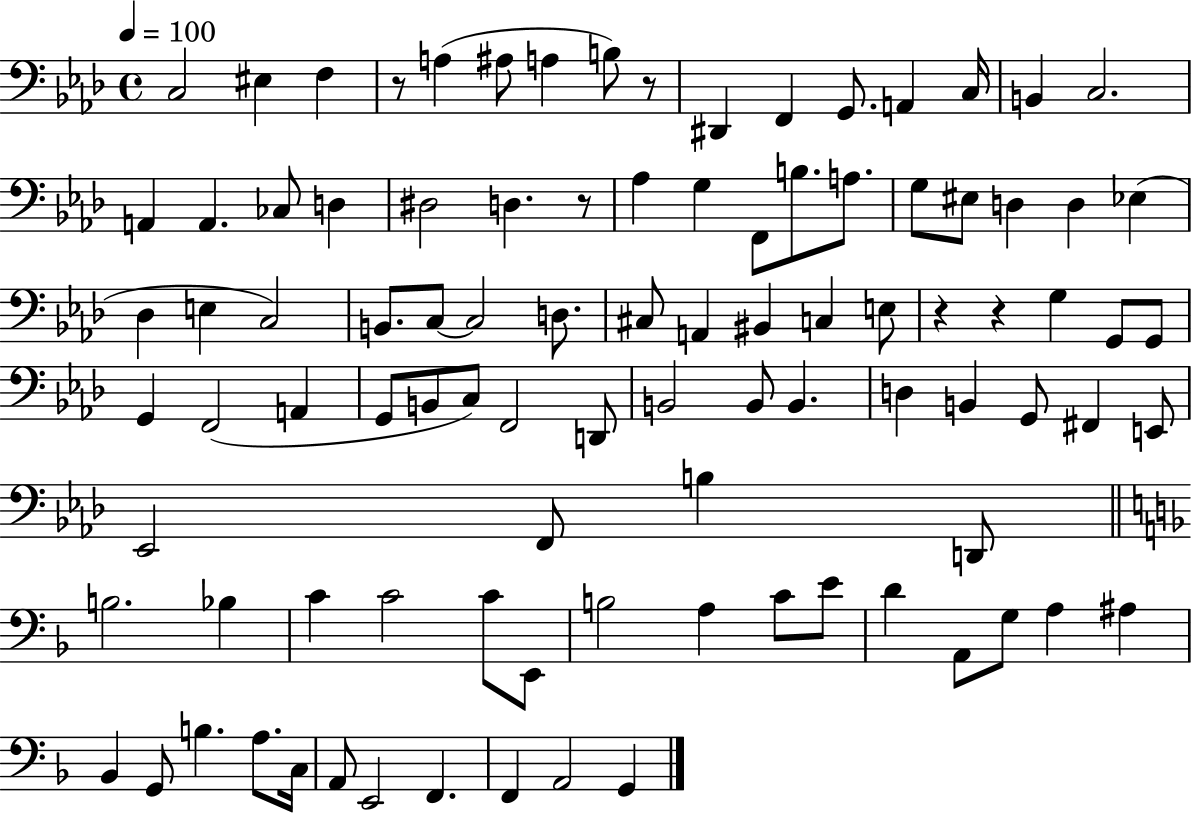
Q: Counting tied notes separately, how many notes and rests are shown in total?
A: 96